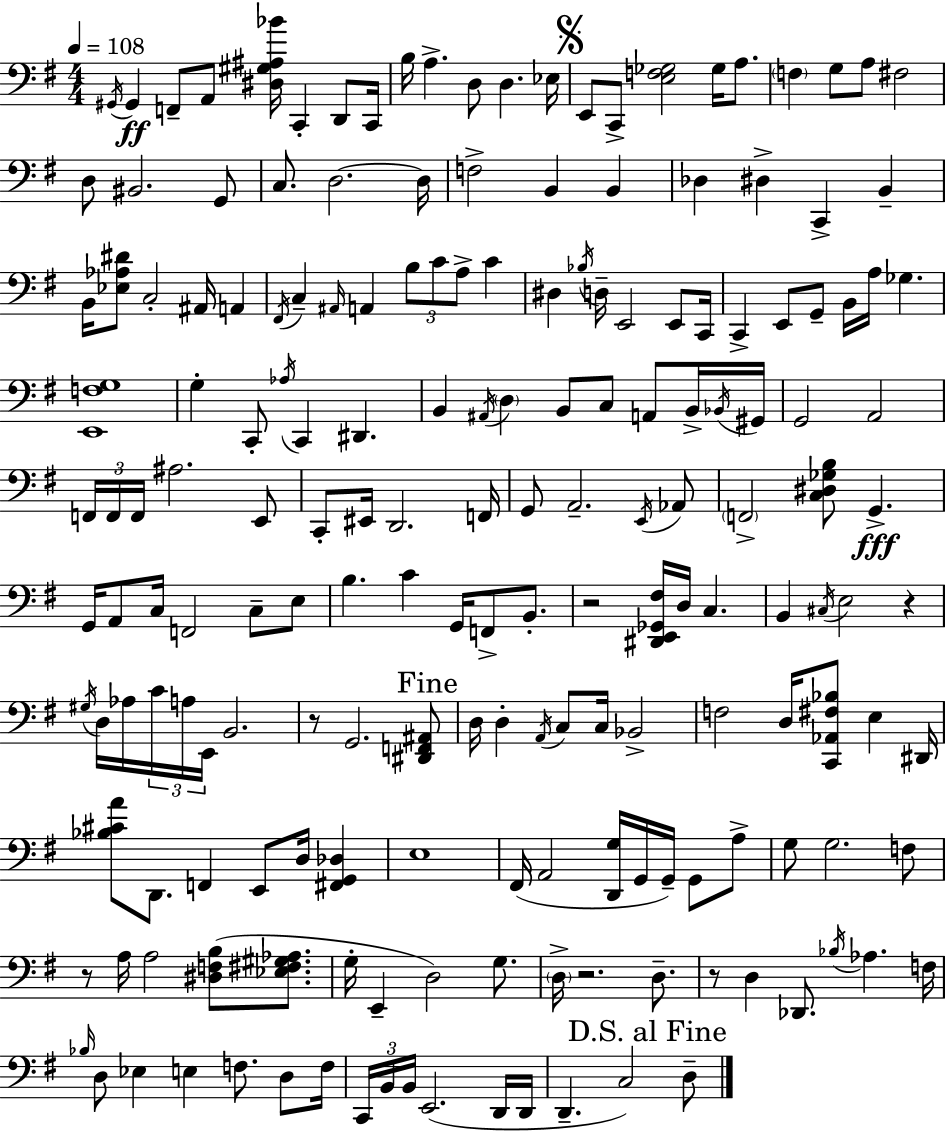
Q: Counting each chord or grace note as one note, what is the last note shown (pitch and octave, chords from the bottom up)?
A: D3